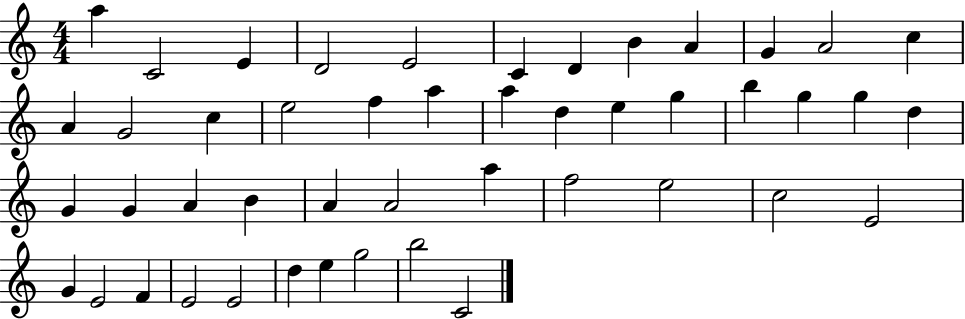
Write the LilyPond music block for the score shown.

{
  \clef treble
  \numericTimeSignature
  \time 4/4
  \key c \major
  a''4 c'2 e'4 | d'2 e'2 | c'4 d'4 b'4 a'4 | g'4 a'2 c''4 | \break a'4 g'2 c''4 | e''2 f''4 a''4 | a''4 d''4 e''4 g''4 | b''4 g''4 g''4 d''4 | \break g'4 g'4 a'4 b'4 | a'4 a'2 a''4 | f''2 e''2 | c''2 e'2 | \break g'4 e'2 f'4 | e'2 e'2 | d''4 e''4 g''2 | b''2 c'2 | \break \bar "|."
}